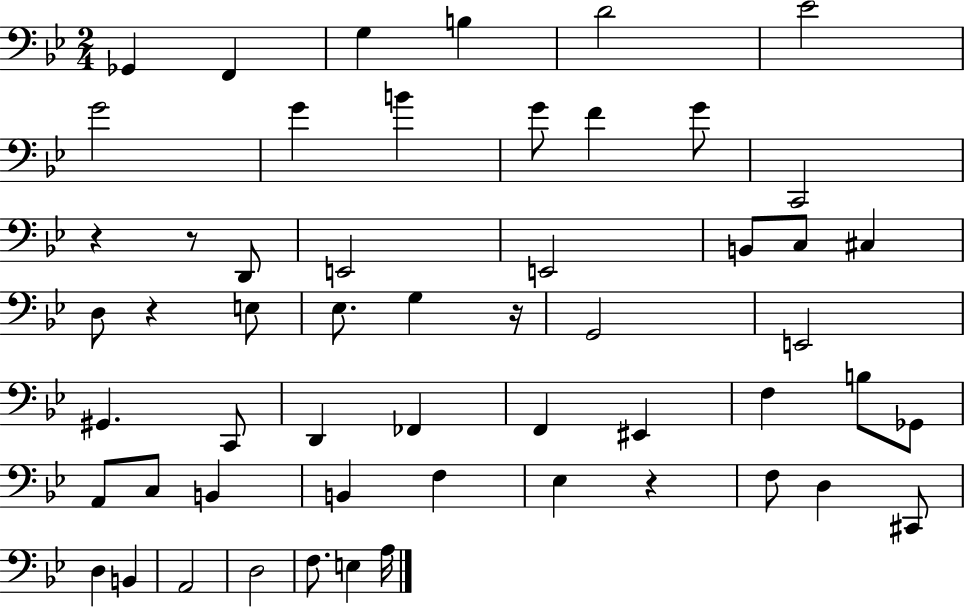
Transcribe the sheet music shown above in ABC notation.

X:1
T:
M:2/4
L:1/8
K:Bb clef=bass
_G,,2 F,,2 | G,2 =B,2 | D4 | E4 |
G4 | G2 =B2 | G F2 G | C,,4 |
z2 z D,, | =E,,4 | =E,,4 | =B,, C, ^C,2 |
D, z2 =E, | E,3/2 G,2 z/2 | G,,4 | =E,,4 |
^G,,3 C,, | D,,2 _F,,2 | F,,2 ^E,,2 | F,2 =B, _G,, |
A,, C, =B,,2 | =B,,2 F,2 | E,2 z2 | F, D,2 ^C,, |
D,2 =B,,2 | A,,4 | D,4 | F,3/2 =E,2 A,/2 |]